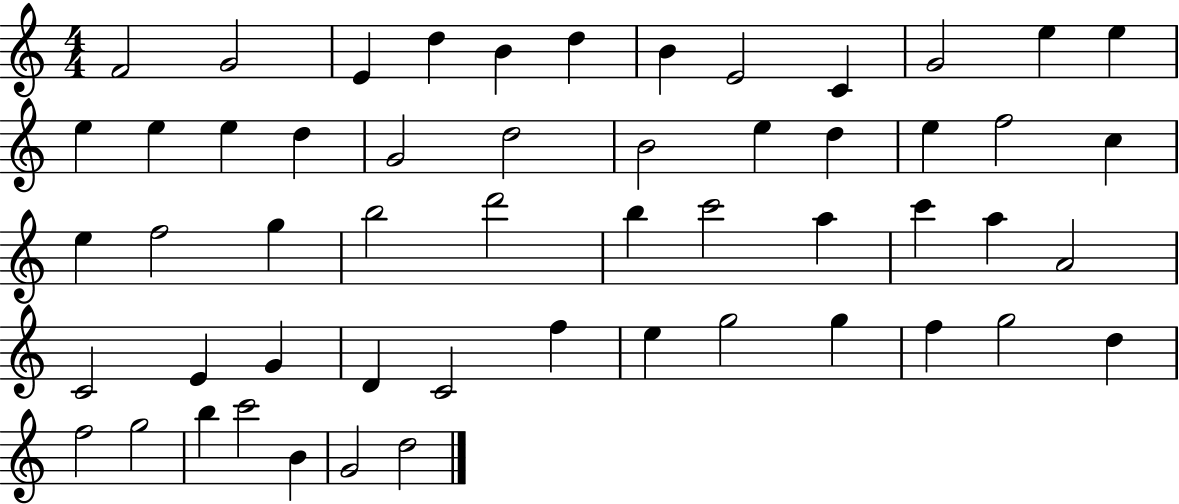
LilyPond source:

{
  \clef treble
  \numericTimeSignature
  \time 4/4
  \key c \major
  f'2 g'2 | e'4 d''4 b'4 d''4 | b'4 e'2 c'4 | g'2 e''4 e''4 | \break e''4 e''4 e''4 d''4 | g'2 d''2 | b'2 e''4 d''4 | e''4 f''2 c''4 | \break e''4 f''2 g''4 | b''2 d'''2 | b''4 c'''2 a''4 | c'''4 a''4 a'2 | \break c'2 e'4 g'4 | d'4 c'2 f''4 | e''4 g''2 g''4 | f''4 g''2 d''4 | \break f''2 g''2 | b''4 c'''2 b'4 | g'2 d''2 | \bar "|."
}